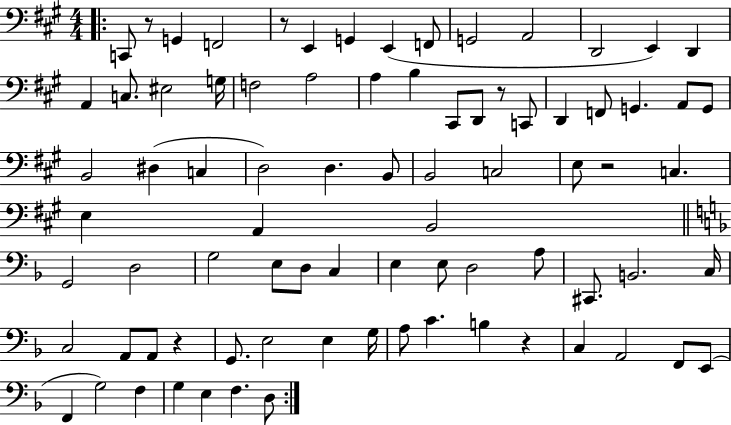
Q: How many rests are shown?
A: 6